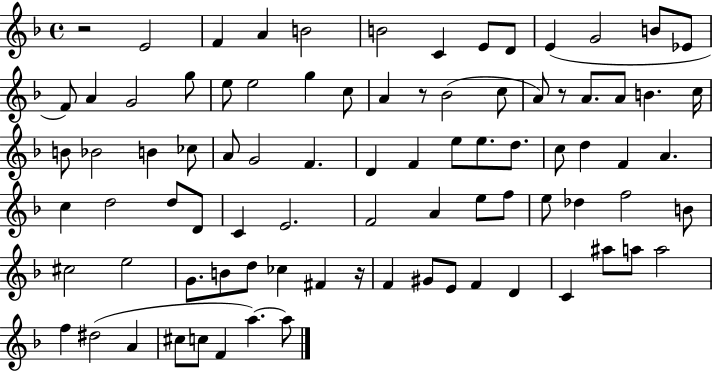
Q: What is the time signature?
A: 4/4